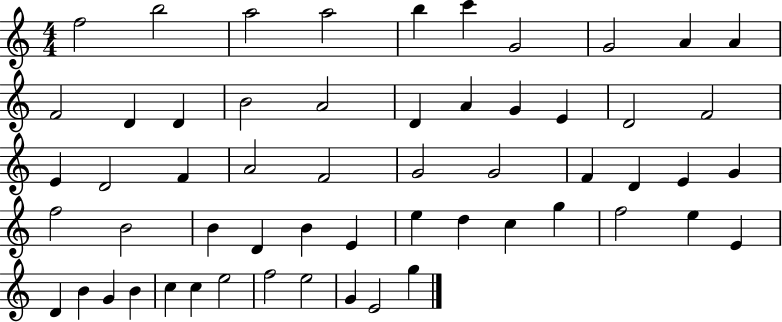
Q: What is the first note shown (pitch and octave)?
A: F5